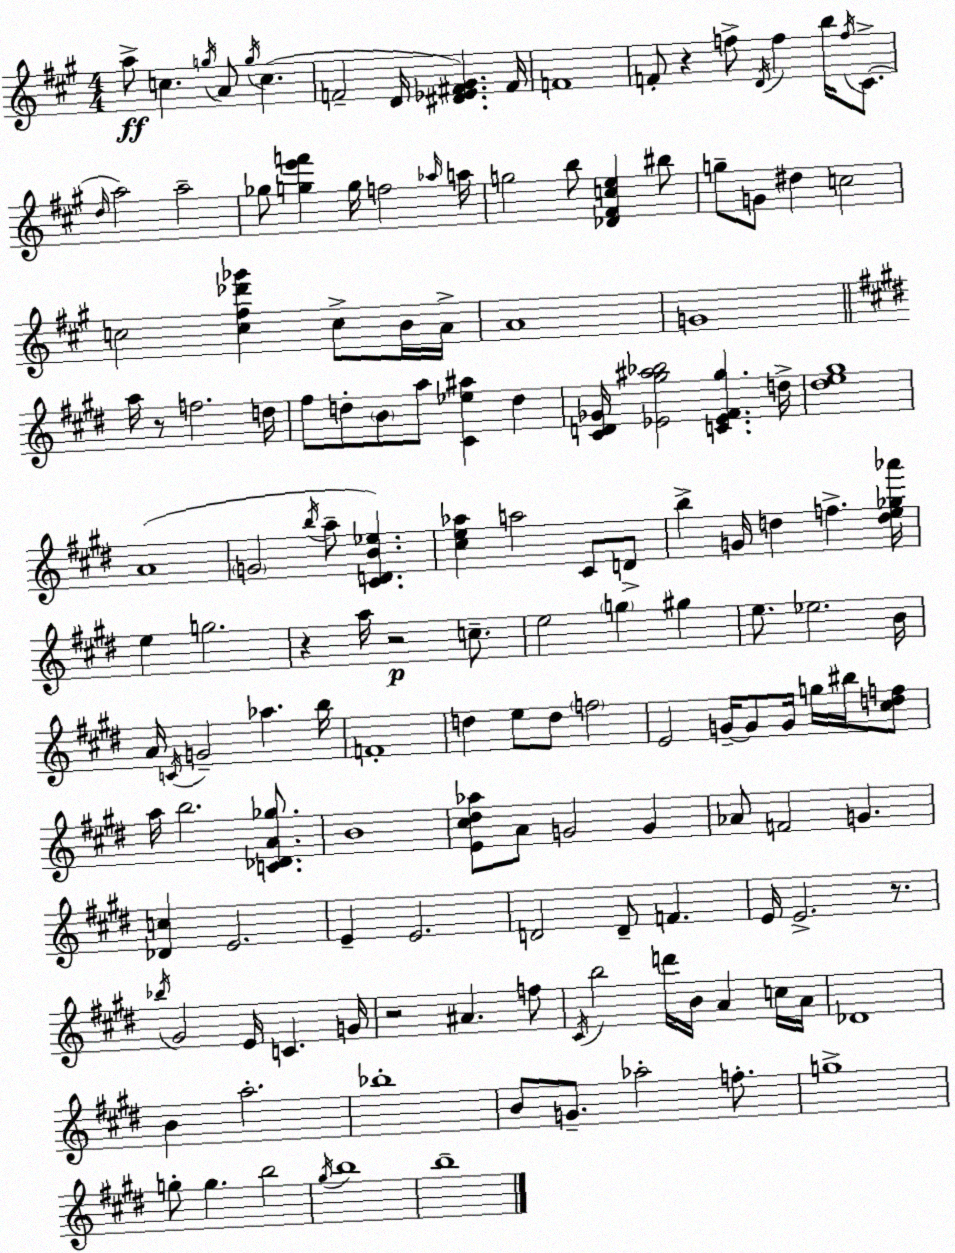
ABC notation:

X:1
T:
M:4/4
L:1/8
K:A
!ff!!accent!a =c3 {/=g/2} A {/=g/2} (=c3 | !tenuto!=F4 D/2 [^D_E^FG]3) ^F/2 | =F8 | .=F z2 !accent!=f {/D/2} =f2 b/2 {/=f/2} (!accent!C3/2 |
{d/2} a4) !tenuto!a4 | _g [=ge'=f']2 =g/2 =f4 {_a/2} =a/2 | =g4 b [_DF=ce]2 ^b | !tenuto!=g =G ^d2 =c4 |
=c4 [=cf_d'_g']2 !accent!=c B/2 !accent!A/2 | A8 | =G8 ||
K:E
a/2 z =f6 =d/2 | f .=d B a [C_e^a]2 =d2 | [C=D_G]/2 [_E^g^a_b]4 [=C_EF^g]3 !accent!=d/2 | [deg]8 |
(A8 | =G4 {/b/2} !tenuto!a [C=DB_e]3) | [ce_a]2 =a4 C !accent!=D | !accent!b2 =G/2 =d2 !accent!=f3 [=de_g_a']/2 |
e2 =g6 | z2 a/2 !p!z4 !tenuto!=c3/2 | e4 =g2 ^g2 | e3/2 _e6 B/2 |
A/2 {/=C/2} !tenuto!=G4 _a3 b/2 | .=F8 | =d2 e =d =f4 | E4 !tenuto!=G/2- =G =G/2 =g/2 ^b/2 [c=d=f] |
a/2 b6 [=C_DA_g]3/2 | B8 | [Ecd_a] =A =G4 =G2 | _A =F4 =G3 |
[_D=c]2 E6 | !tenuto!E2 E6 | =D4 !tenuto!=D =F3 | E/2 !accent!E6 z3/2 |
{/_b/2} G4 E/2 =C3 =G/2 | z4 ^A3 =f | {/C/2} b4 =d'/2 B/2 A2 =c/2 A/2 | _D8 |
B2 .a6 | ._b8 | B !tenuto!=G3/2 ._a4 .=f3/2 | !accent!=g8 |
.=g =g3 b4 | {/g/2} b8 | !tenuto!b8 |]